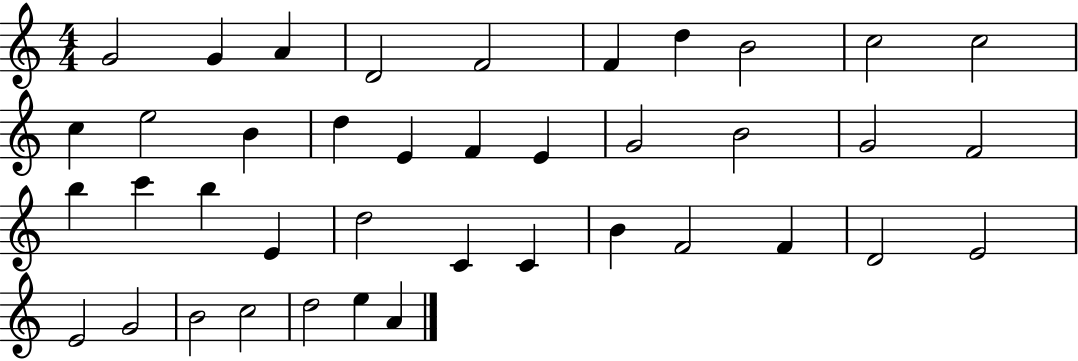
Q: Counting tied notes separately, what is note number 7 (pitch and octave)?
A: D5